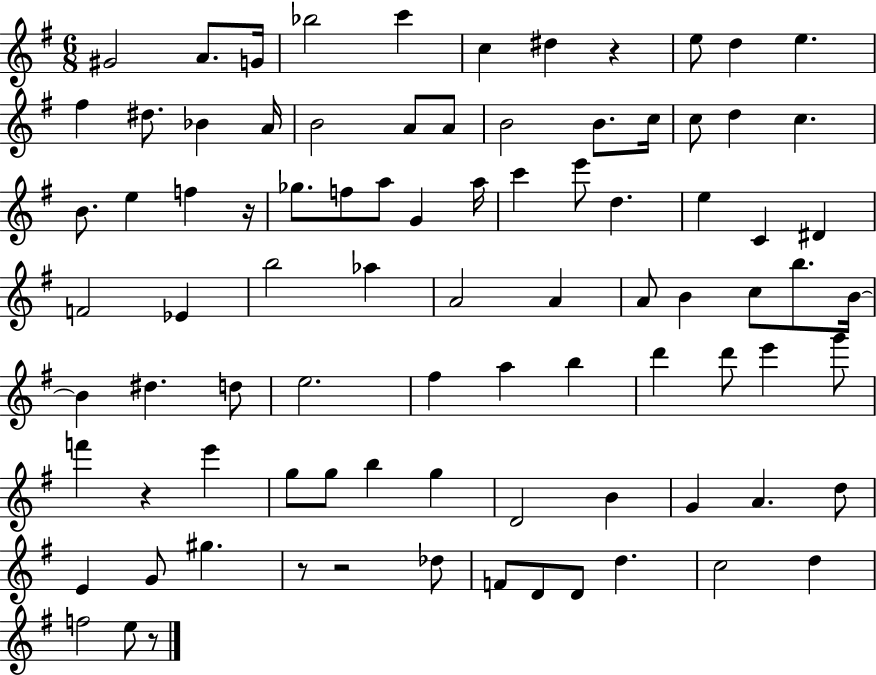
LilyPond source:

{
  \clef treble
  \numericTimeSignature
  \time 6/8
  \key g \major
  gis'2 a'8. g'16 | bes''2 c'''4 | c''4 dis''4 r4 | e''8 d''4 e''4. | \break fis''4 dis''8. bes'4 a'16 | b'2 a'8 a'8 | b'2 b'8. c''16 | c''8 d''4 c''4. | \break b'8. e''4 f''4 r16 | ges''8. f''8 a''8 g'4 a''16 | c'''4 e'''8 d''4. | e''4 c'4 dis'4 | \break f'2 ees'4 | b''2 aes''4 | a'2 a'4 | a'8 b'4 c''8 b''8. b'16~ | \break b'4 dis''4. d''8 | e''2. | fis''4 a''4 b''4 | d'''4 d'''8 e'''4 g'''8 | \break f'''4 r4 e'''4 | g''8 g''8 b''4 g''4 | d'2 b'4 | g'4 a'4. d''8 | \break e'4 g'8 gis''4. | r8 r2 des''8 | f'8 d'8 d'8 d''4. | c''2 d''4 | \break f''2 e''8 r8 | \bar "|."
}